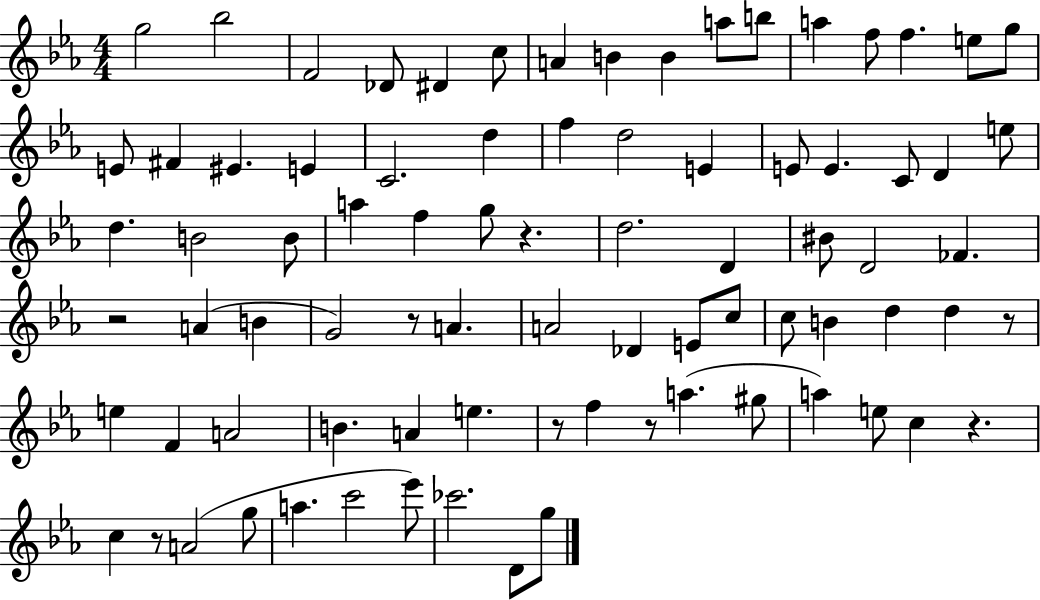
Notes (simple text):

G5/h Bb5/h F4/h Db4/e D#4/q C5/e A4/q B4/q B4/q A5/e B5/e A5/q F5/e F5/q. E5/e G5/e E4/e F#4/q E#4/q. E4/q C4/h. D5/q F5/q D5/h E4/q E4/e E4/q. C4/e D4/q E5/e D5/q. B4/h B4/e A5/q F5/q G5/e R/q. D5/h. D4/q B#4/e D4/h Fb4/q. R/h A4/q B4/q G4/h R/e A4/q. A4/h Db4/q E4/e C5/e C5/e B4/q D5/q D5/q R/e E5/q F4/q A4/h B4/q. A4/q E5/q. R/e F5/q R/e A5/q. G#5/e A5/q E5/e C5/q R/q. C5/q R/e A4/h G5/e A5/q. C6/h Eb6/e Cb6/h. D4/e G5/e